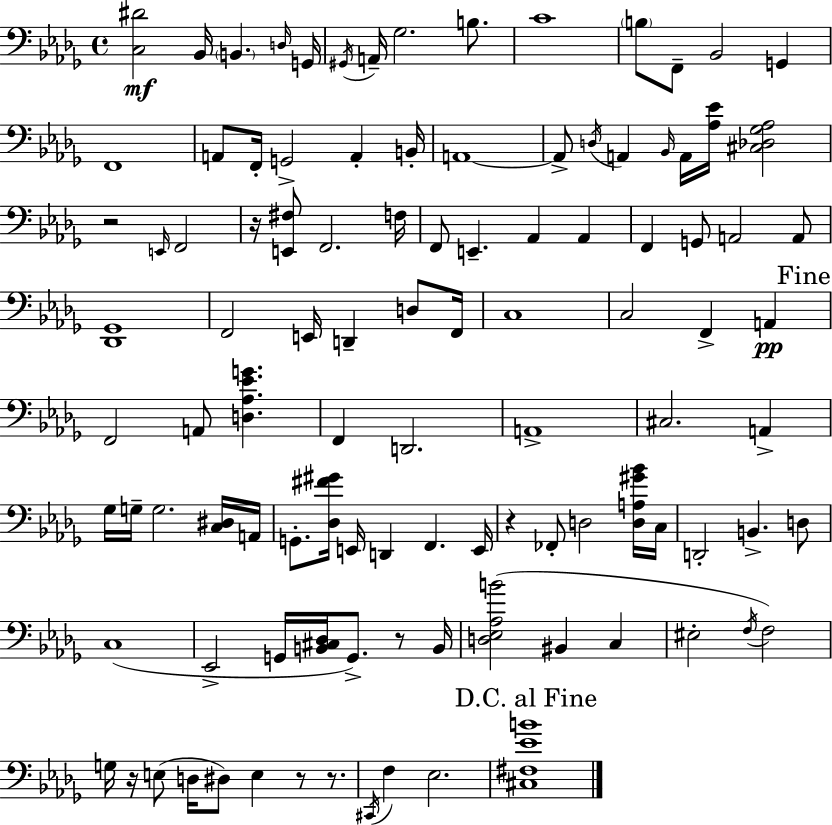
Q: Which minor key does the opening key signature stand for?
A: Bb minor